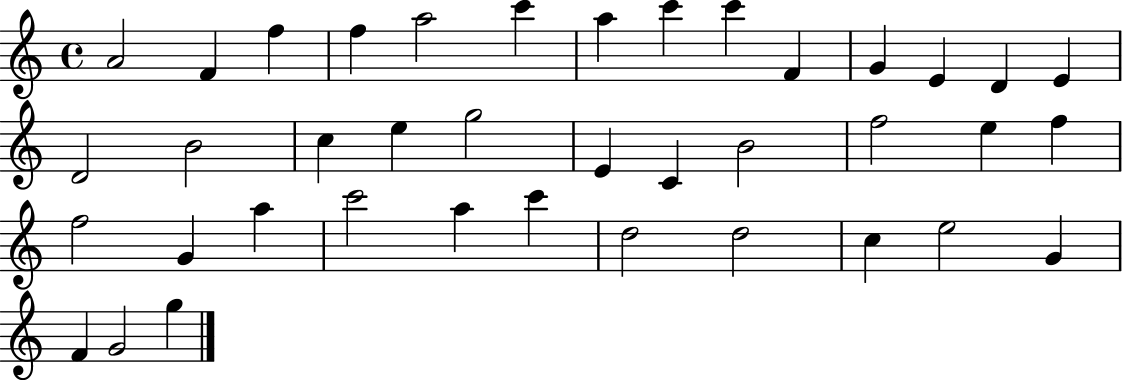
{
  \clef treble
  \time 4/4
  \defaultTimeSignature
  \key c \major
  a'2 f'4 f''4 | f''4 a''2 c'''4 | a''4 c'''4 c'''4 f'4 | g'4 e'4 d'4 e'4 | \break d'2 b'2 | c''4 e''4 g''2 | e'4 c'4 b'2 | f''2 e''4 f''4 | \break f''2 g'4 a''4 | c'''2 a''4 c'''4 | d''2 d''2 | c''4 e''2 g'4 | \break f'4 g'2 g''4 | \bar "|."
}